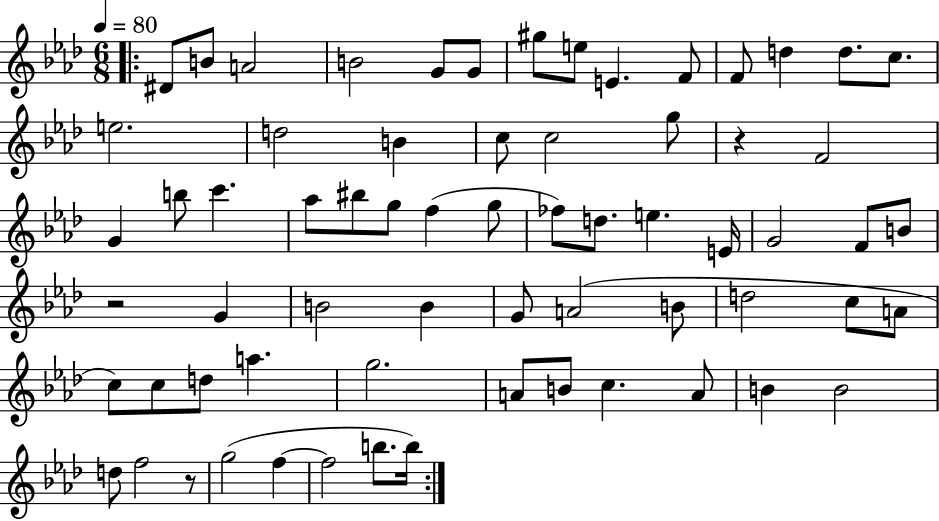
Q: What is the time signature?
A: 6/8